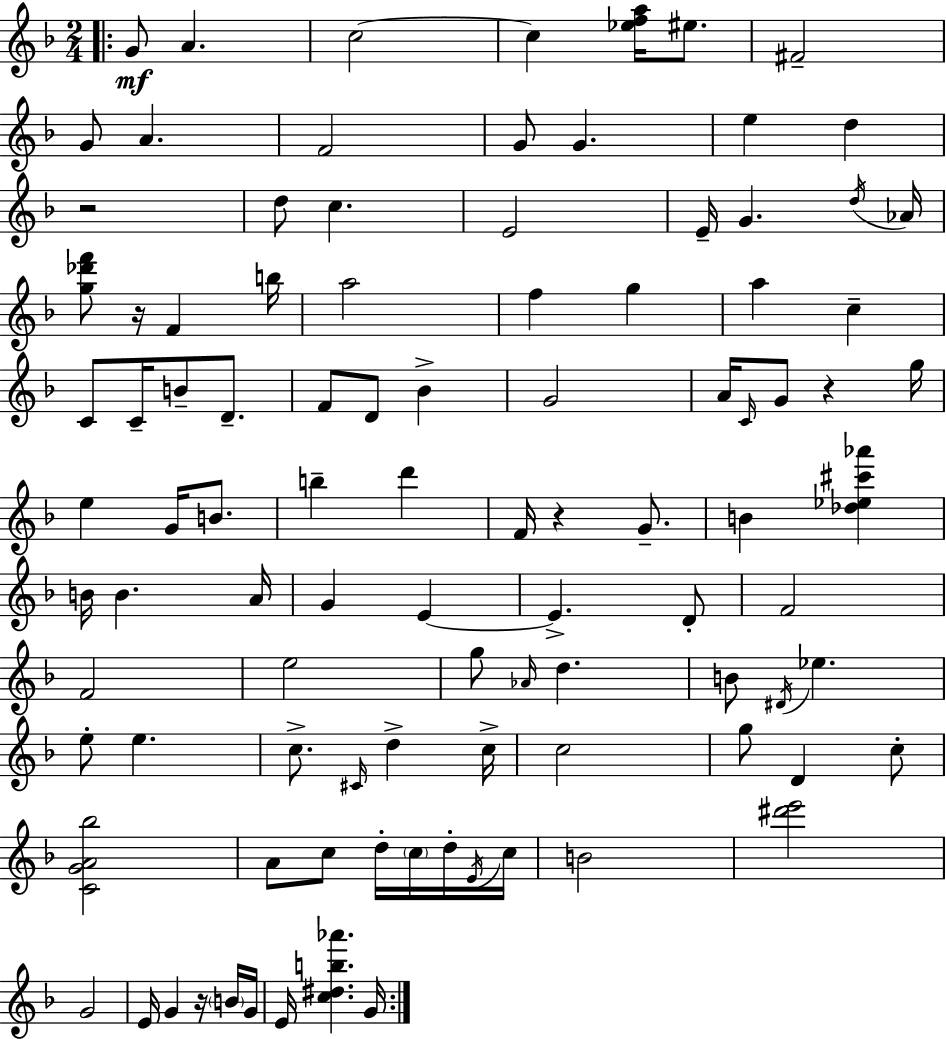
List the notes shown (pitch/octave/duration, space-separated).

G4/e A4/q. C5/h C5/q [Eb5,F5,A5]/s E#5/e. F#4/h G4/e A4/q. F4/h G4/e G4/q. E5/q D5/q R/h D5/e C5/q. E4/h E4/s G4/q. {D5/s} Ab4/s [G5,Db6,F6]/e R/s F4/q B5/s A5/h F5/q G5/q A5/q C5/q C4/e C4/s B4/e D4/e. F4/e D4/e Bb4/q G4/h A4/s {C4/s} G4/e R/q G5/s E5/q G4/s B4/e. B5/q D6/q F4/s R/q G4/e. B4/q [Db5,Eb5,C#6,Ab6]/q B4/s B4/q. A4/s G4/q E4/q E4/q. D4/e F4/h F4/h E5/h G5/e {Ab4/s} D5/q. B4/e {D#4/s} Eb5/q. E5/e E5/q. C5/e. {C#4/s} D5/q C5/s C5/h G5/e D4/q C5/e [C4,G4,A4,Bb5]/h A4/e C5/e D5/s C5/s D5/s {E4/s} C5/s B4/h [D#6,E6]/h G4/h E4/s G4/q R/s B4/s G4/s E4/s [C5,D#5,B5,Ab6]/q. G4/s